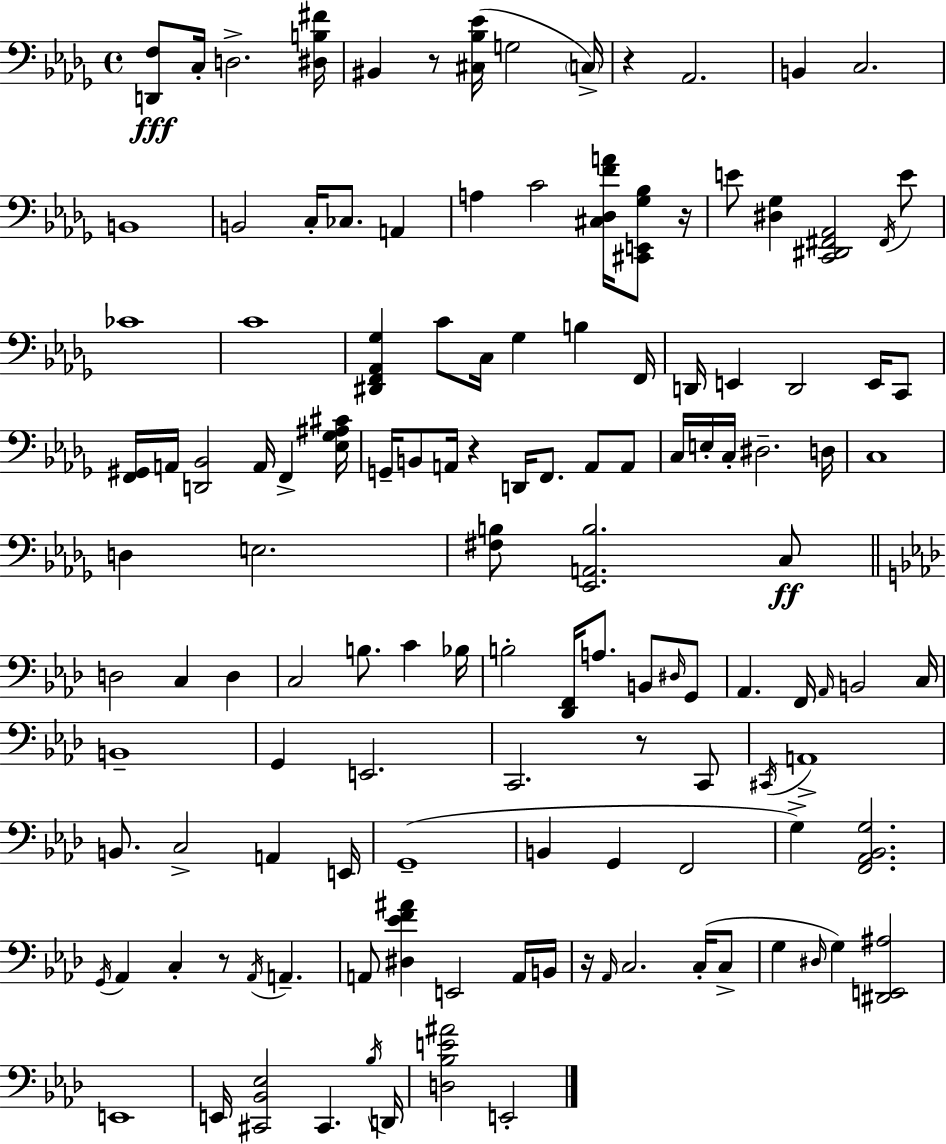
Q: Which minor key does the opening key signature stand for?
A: Bb minor